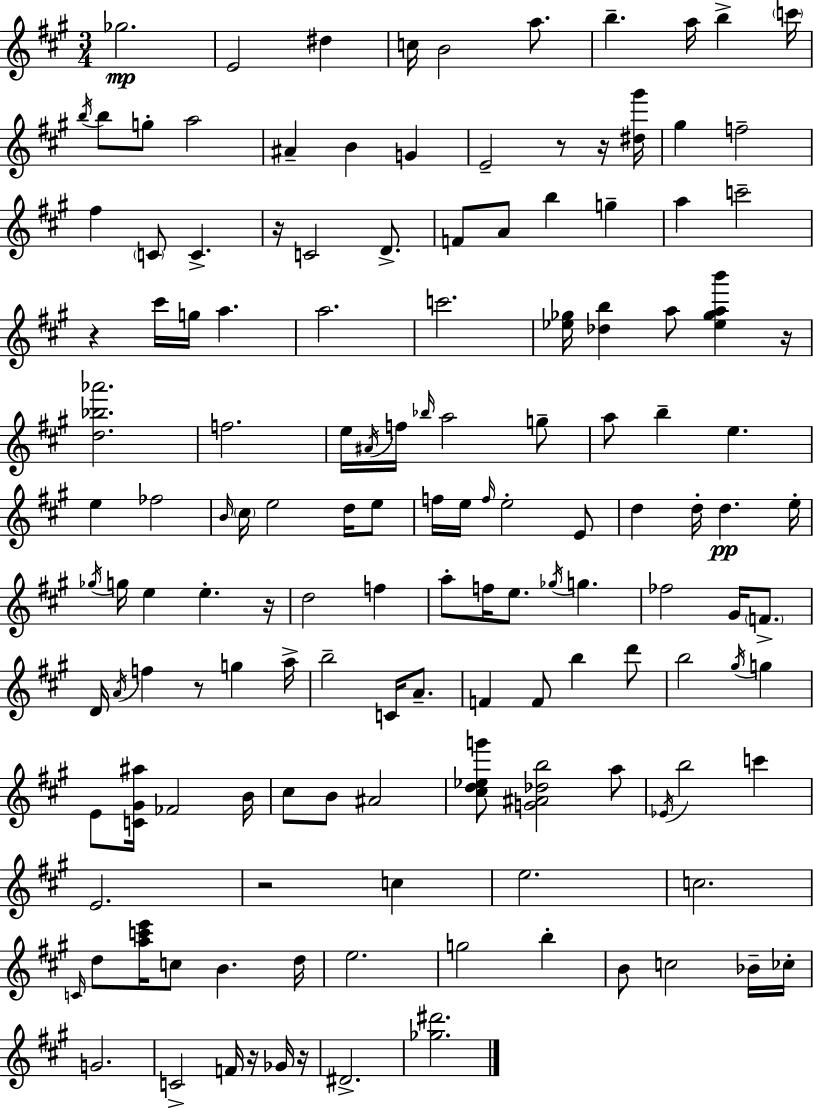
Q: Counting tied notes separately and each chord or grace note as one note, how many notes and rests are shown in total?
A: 143